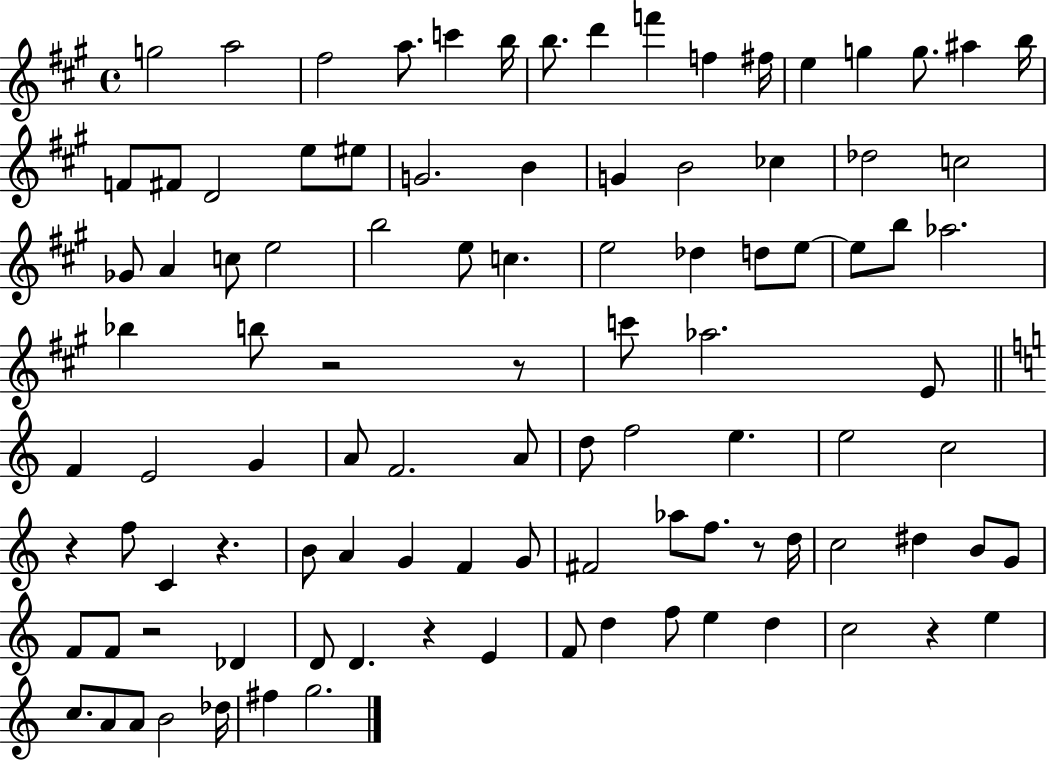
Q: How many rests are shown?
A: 8